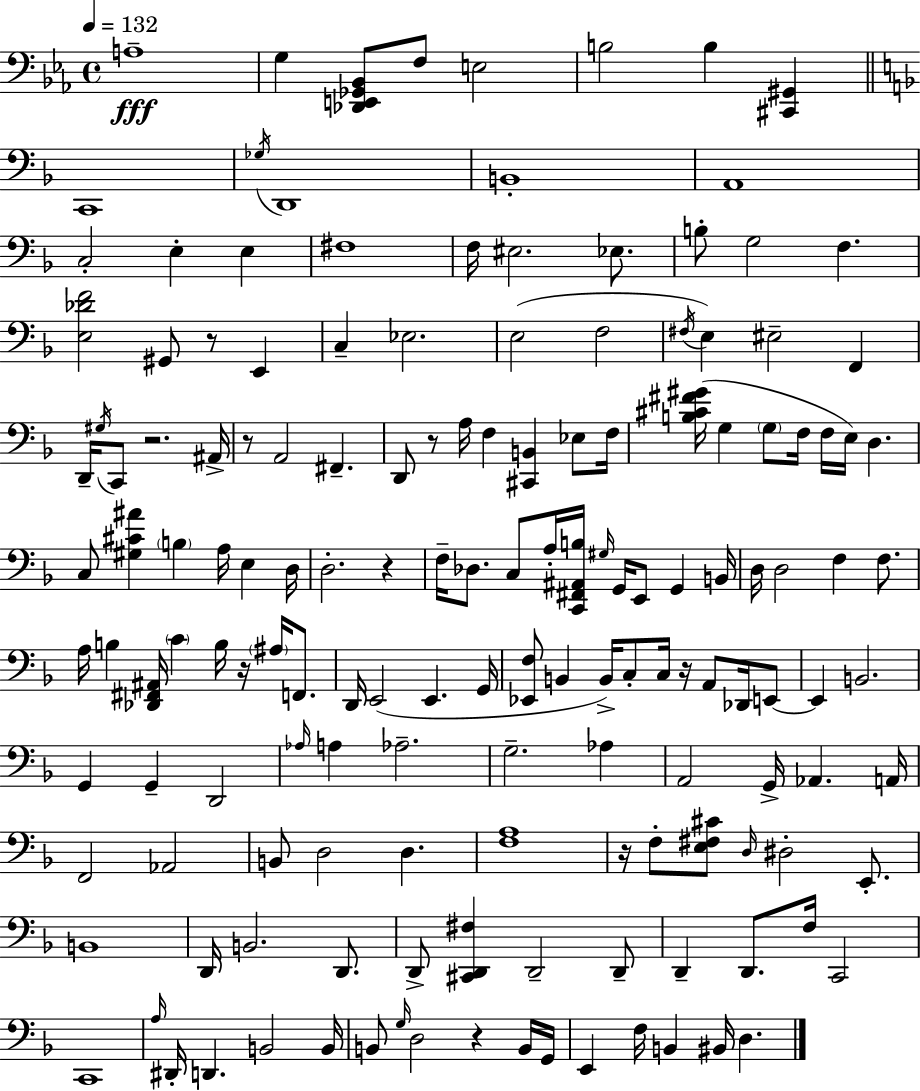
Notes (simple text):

A3/w G3/q [Db2,E2,Gb2,Bb2]/e F3/e E3/h B3/h B3/q [C#2,G#2]/q C2/w {Gb3/s} D2/w B2/w A2/w C3/h E3/q E3/q F#3/w F3/s E#3/h. Eb3/e. B3/e G3/h F3/q. [E3,Db4,F4]/h G#2/e R/e E2/q C3/q Eb3/h. E3/h F3/h {F#3/s} E3/q E#3/h F2/q D2/s {G#3/s} C2/e R/h. A#2/s R/e A2/h F#2/q. D2/e R/e A3/s F3/q [C#2,B2]/q Eb3/e F3/s [B3,C#4,F#4,G#4]/s G3/q G3/e F3/s F3/s E3/s D3/q. C3/e [G#3,C#4,A#4]/q B3/q A3/s E3/q D3/s D3/h. R/q F3/s Db3/e. C3/e A3/s [C2,F#2,A#2,B3]/s {G#3/s} G2/s E2/e G2/q B2/s D3/s D3/h F3/q F3/e. A3/s B3/q [Db2,F#2,A#2]/s C4/q B3/s R/s A#3/s F2/e. D2/s E2/h E2/q. G2/s [Eb2,F3]/e B2/q B2/s C3/e C3/s R/s A2/e Db2/s E2/e E2/q B2/h. G2/q G2/q D2/h {Ab3/s} A3/q Ab3/h. G3/h. Ab3/q A2/h G2/s Ab2/q. A2/s F2/h Ab2/h B2/e D3/h D3/q. [F3,A3]/w R/s F3/e [E3,F#3,C#4]/e {D3/s} D#3/h E2/e. B2/w D2/s B2/h. D2/e. D2/e [C#2,D2,F#3]/q D2/h D2/e D2/q D2/e. F3/s C2/h C2/w {A3/s} D#2/s D2/q. B2/h B2/s B2/e {G3/s} D3/h R/q B2/s G2/s E2/q F3/s B2/q B#2/s D3/q.